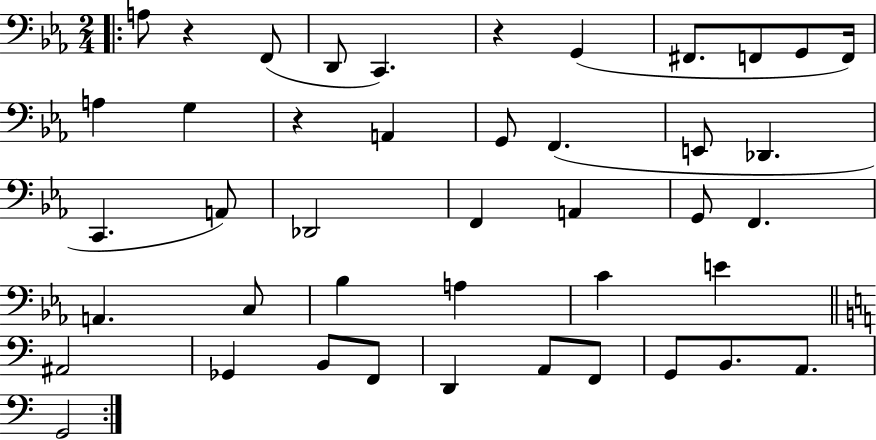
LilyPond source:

{
  \clef bass
  \numericTimeSignature
  \time 2/4
  \key ees \major
  \repeat volta 2 { \bar ".|:" a8 r4 f,8( | d,8 c,4.) | r4 g,4( | fis,8. f,8 g,8 f,16) | \break a4 g4 | r4 a,4 | g,8 f,4.( | e,8 des,4. | \break c,4. a,8) | des,2 | f,4 a,4 | g,8 f,4. | \break a,4. c8 | bes4 a4 | c'4 e'4 | \bar "||" \break \key c \major ais,2 | ges,4 b,8 f,8 | d,4 a,8 f,8 | g,8 b,8. a,8. | \break g,2 | }
}